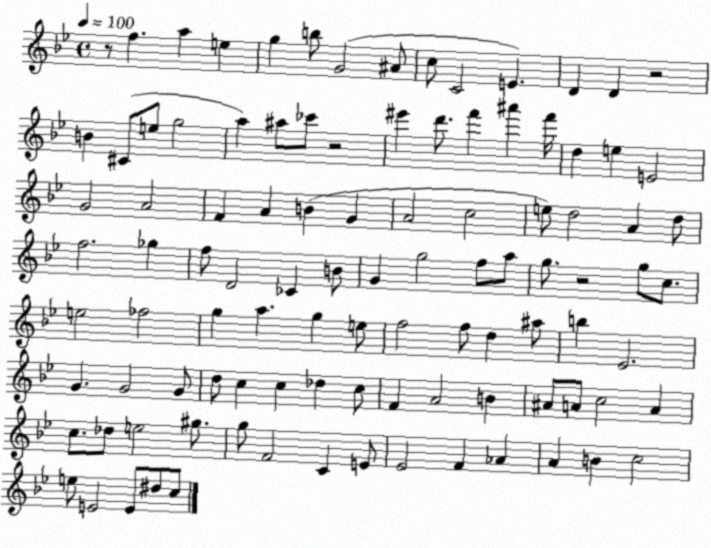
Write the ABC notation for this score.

X:1
T:
M:C
L:1/8
Q:1/4=100
K:Bb
z f3 a2 =e2 | g2 =b (G4 ^A | c C4 =E3) | D2 D2 z4 |
=B2 (^C =e g4 | a2) ^a _c' z4 | ^e'2 d'3/2 f'2 ^a'2 f'/2 | d2 =e2 =E4 |
G4 A4 | F2 A2 (=B2 G2 | A4 c4 | =e) d4 A2 d |
f6 _g2 | f D4 _C2 =B | G2 g4 f a | g3/2 z4 g c3/2 |
=e4 _f4 | g2 a3 g2 =e | f4 f d2 ^a | =b2 E6 |
G3 G4 G | d c2 c2 _d2 c | F2 A4 =B2 | ^A =A c4 =A2 |
c3/2 _d =e4 ^g3/2 | g F4 C2 =E | E4 F2 _A2 | A2 =B2 c4 |
=e =E4 =E ^d c |]